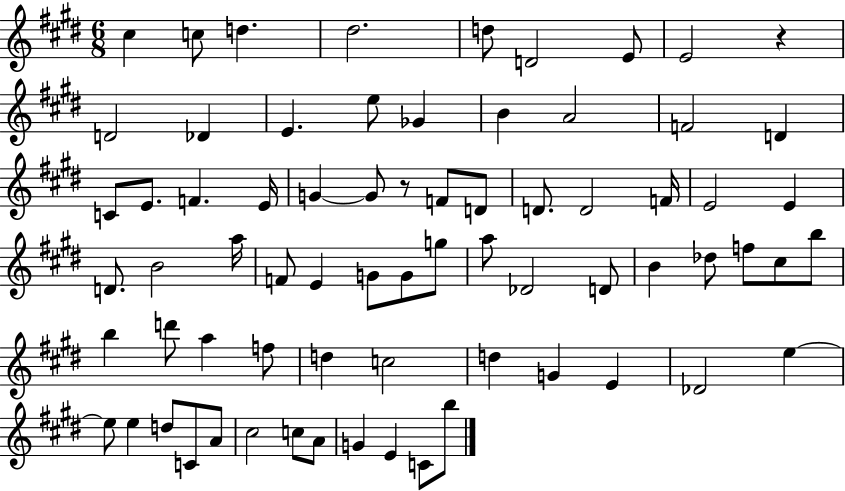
X:1
T:
M:6/8
L:1/8
K:E
c2 =c =d3 | d6 | =d =D4 E | E4 z2 |
=D4 _D2 | E3 e _G2 | B2 A4 | =F4 =D2 |
=C E3/2 =F3 E/2 | =G2- =G z =F =D | =D3/2 =D4 =F/2 | E4 E2 |
=D3/2 B4 a/2 | =F E2 =G =G =g | a _D4 =D | B2 _d =f c b |
b2 =d' a2 =f | =d2 =c4 | =d2 =G2 E2 | _D4 e2- |
e e2 =d =C A | c4 =c A | =G2 E2 =C b |]